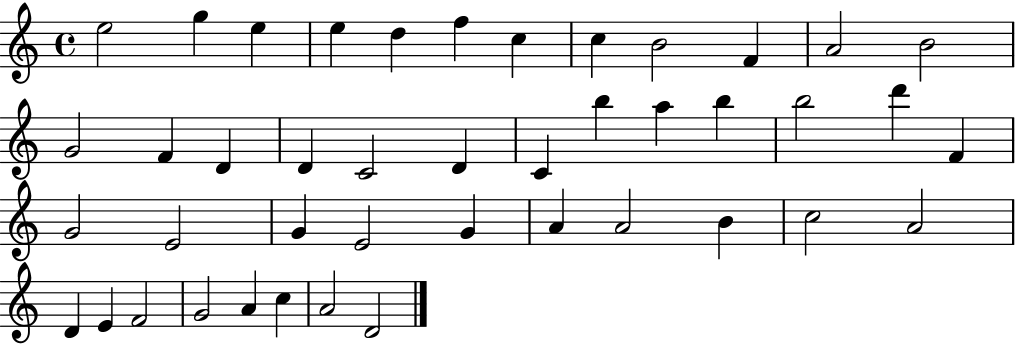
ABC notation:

X:1
T:
M:C
L:1/8
K:C
e4 g2 e2 | e2 d2 f2 c2 | c2 B4 F2 | A4 B4 |
G4 F2 D2 | D2 C4 D2 | C2 b2 a2 b2 | b4 d'2 F2 |
G4 E4 | G2 E4 G2 | A2 A4 B2 | c4 A4 |
D2 E2 F4 | G4 A2 c2 | A4 D4 |]